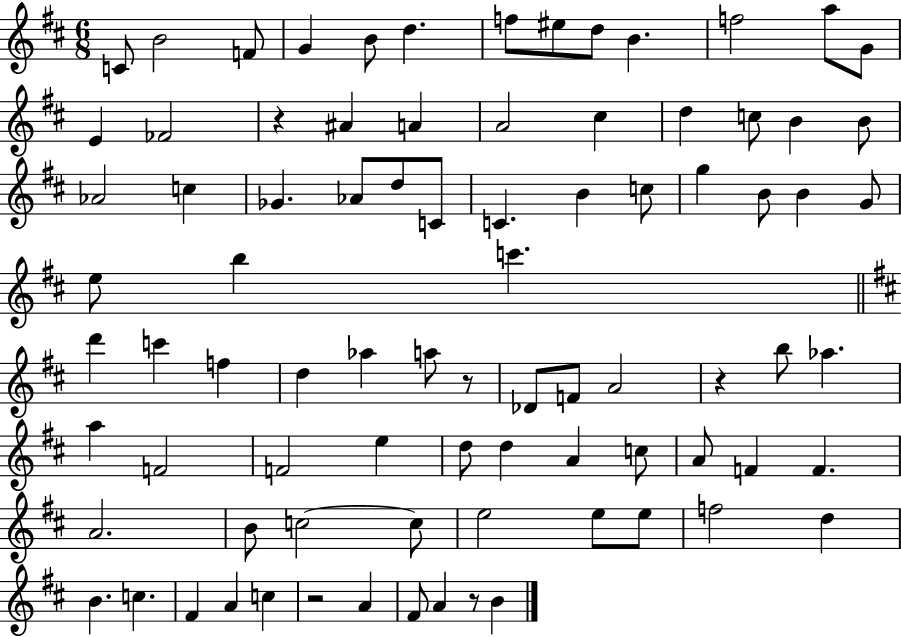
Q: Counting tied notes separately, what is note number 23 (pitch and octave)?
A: B4